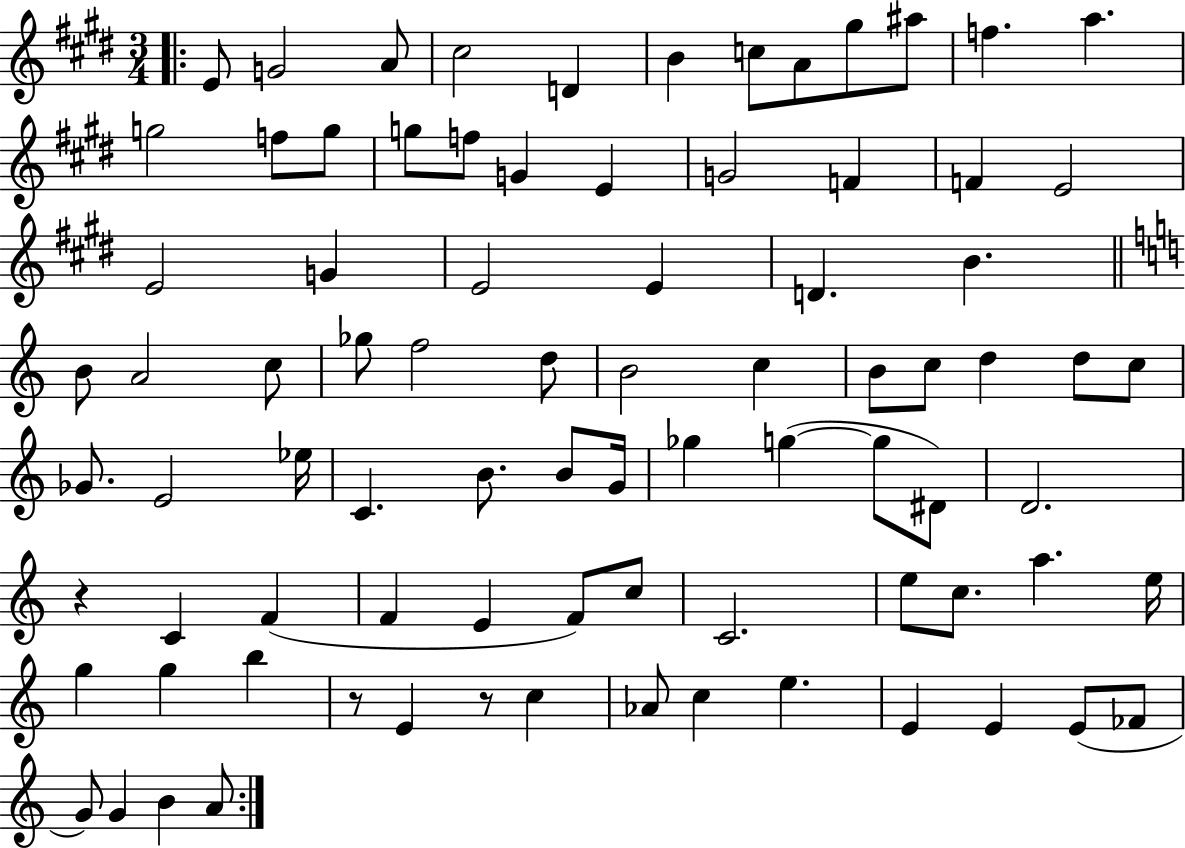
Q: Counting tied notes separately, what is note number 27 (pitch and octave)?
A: E4